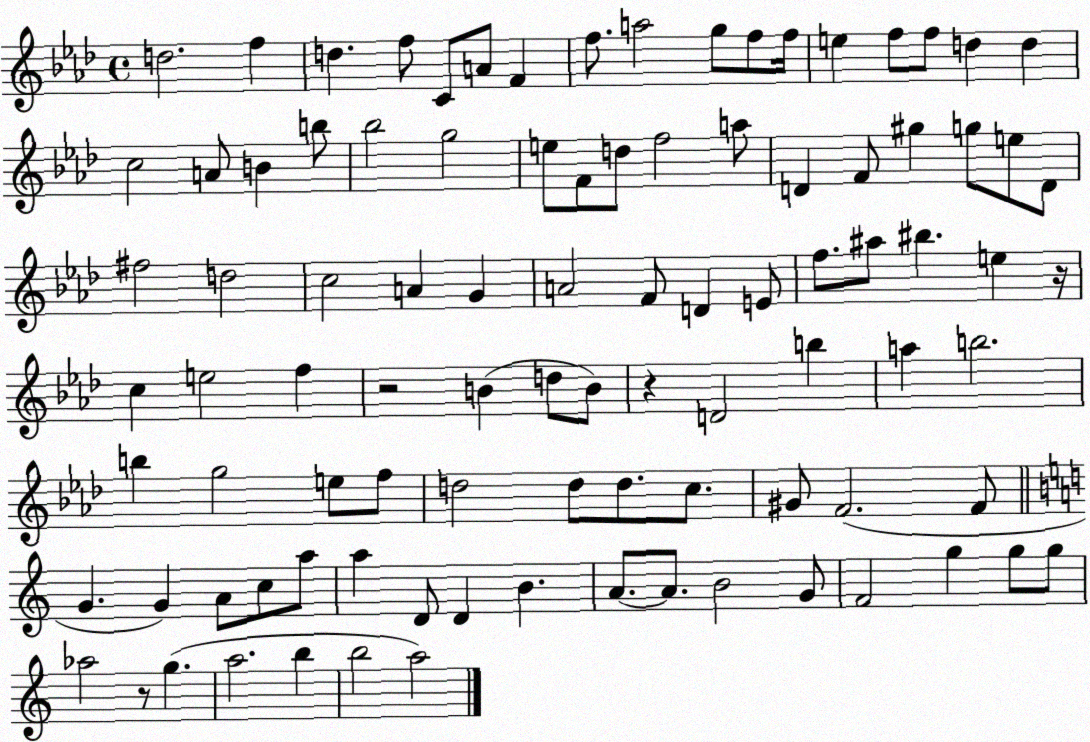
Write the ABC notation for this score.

X:1
T:
M:C
L:1/8
K:Ab
=d6 f2 | =d3 f C =A F2 | f3/2 =a4 g f f/2 | =e2 f f =d2 =d2 |
c4 =A =B2 =b | b4 g4 | =e F =d f4 =a | =D2 F ^g2 =g =e =D |
^f4 =d4 | c4 =A2 G2 | =A4 F =D2 =E | f3/2 ^a ^b3 =e2 z/2 |
c2 =e4 f2 | z4 (=B2 =d =B) | z2 =D4 =b2 | =a2 =b6 |
=b2 g4 =e f | =d4 =d =d3/2 c3/2 | ^G (F6 F ||
K:Am
G3 G2) A c a | a2 D D2 B3 | A3/2- A3/2 B4 G | F4 g2 g g |
_a4 z (g3 | a6 b2 | b4 a4) |]